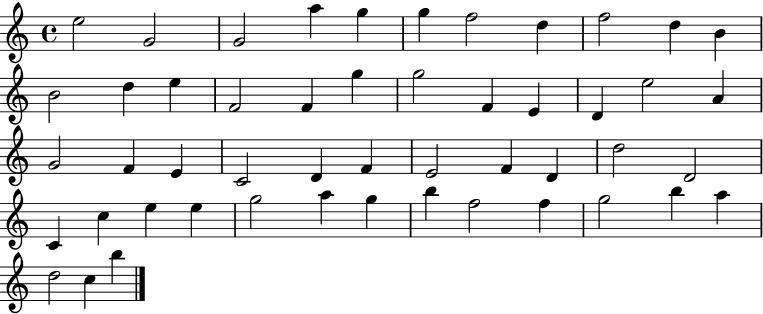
X:1
T:
M:C
L:1/8
K:C
e4 G4 | G4 a2 g2 | g2 f4 d2 | f4 d2 B2 |
B4 d2 e2 | F4 F2 g2 | g4 F2 E2 | D2 e4 A2 |
G4 F2 E2 | C4 D2 F2 | E4 F2 D2 | d4 D4 |
C2 c2 e2 e2 | g4 a2 g2 | b2 f4 f2 | g4 b2 a2 |
d4 c2 b2 |]